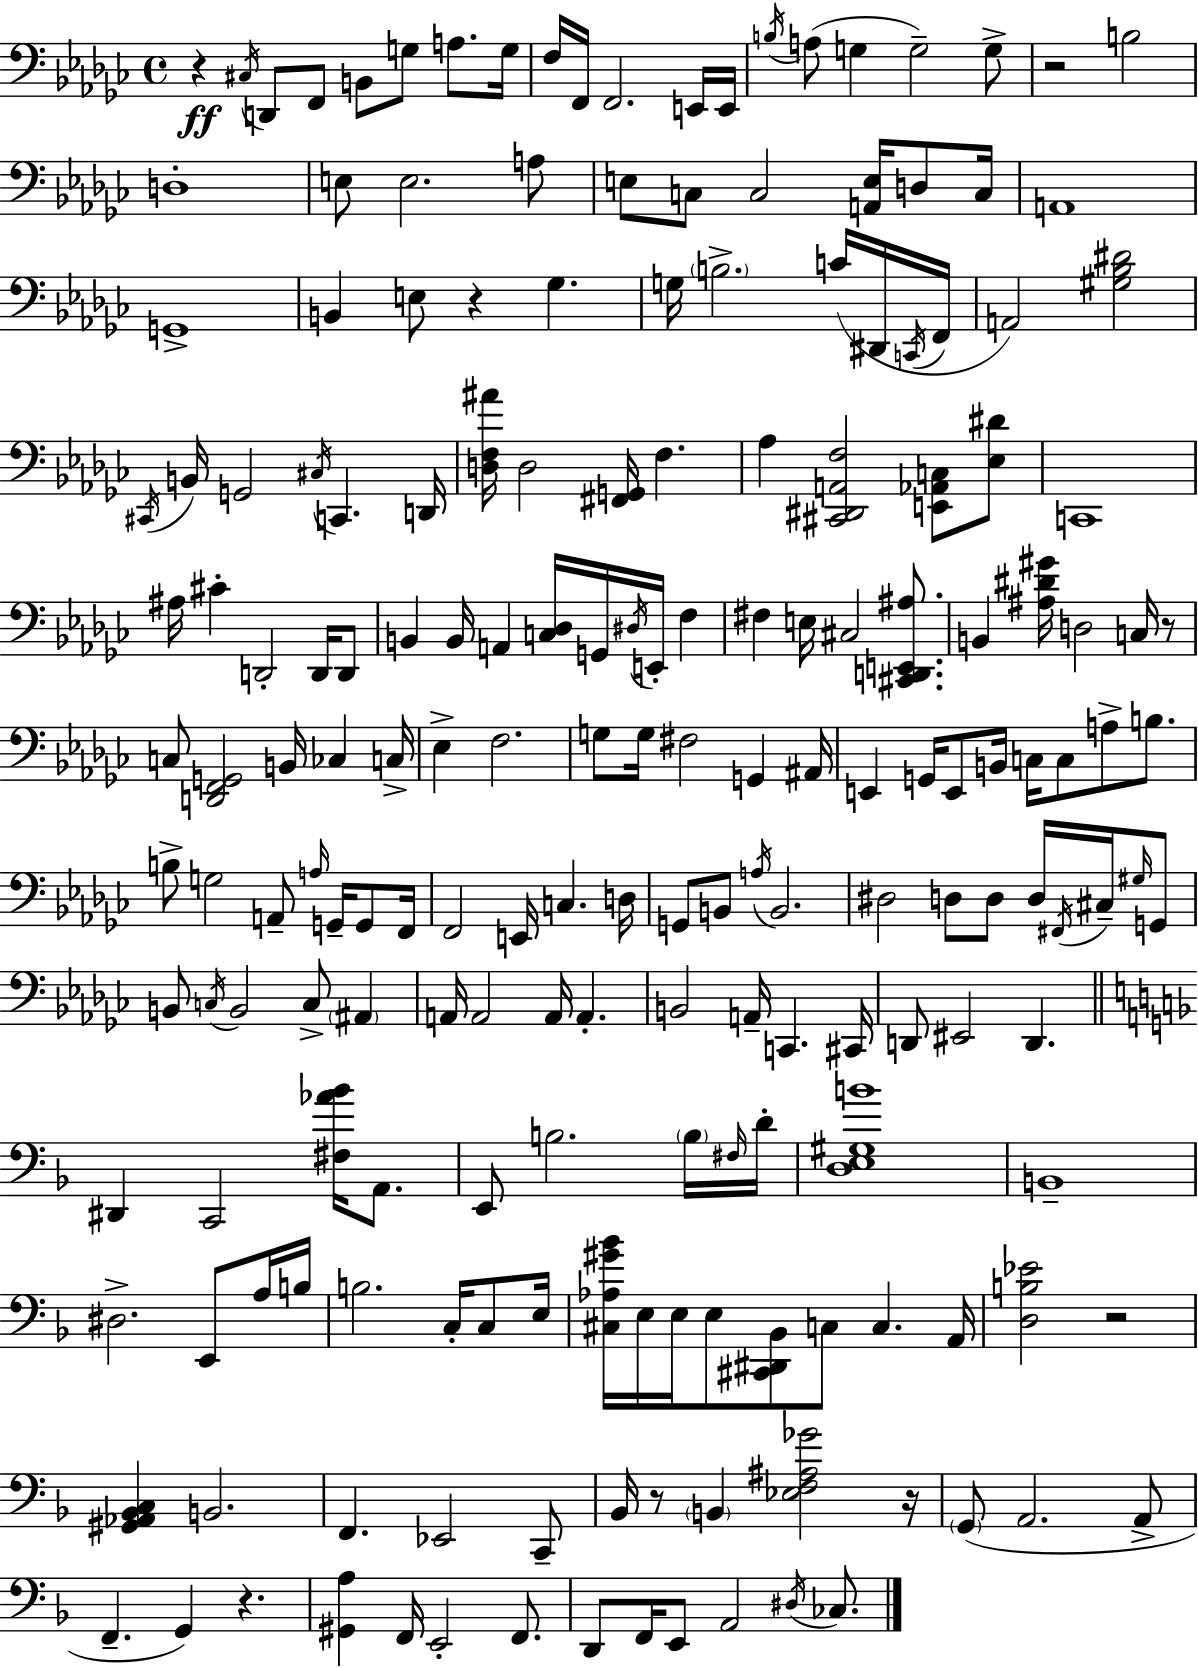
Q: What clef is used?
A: bass